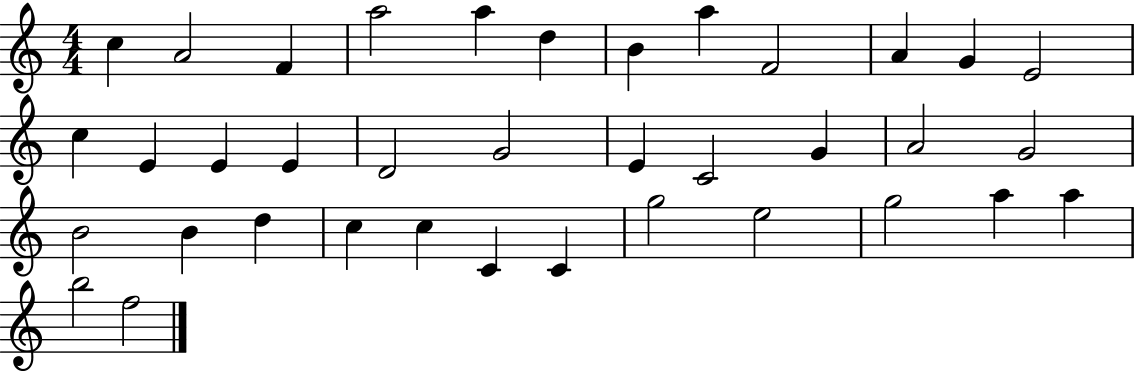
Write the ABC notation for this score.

X:1
T:
M:4/4
L:1/8
K:C
c2 A4 F2 | a4 a2 d2 | B2 a2 F4 | A2 G2 E4 |
c2 E2 E2 E2 | D4 G4 | E2 C4 G2 | A4 G4 |
B4 B2 d2 | c2 c2 C2 C2 | g4 e4 | g4 a2 a2 |
b4 f4 |]